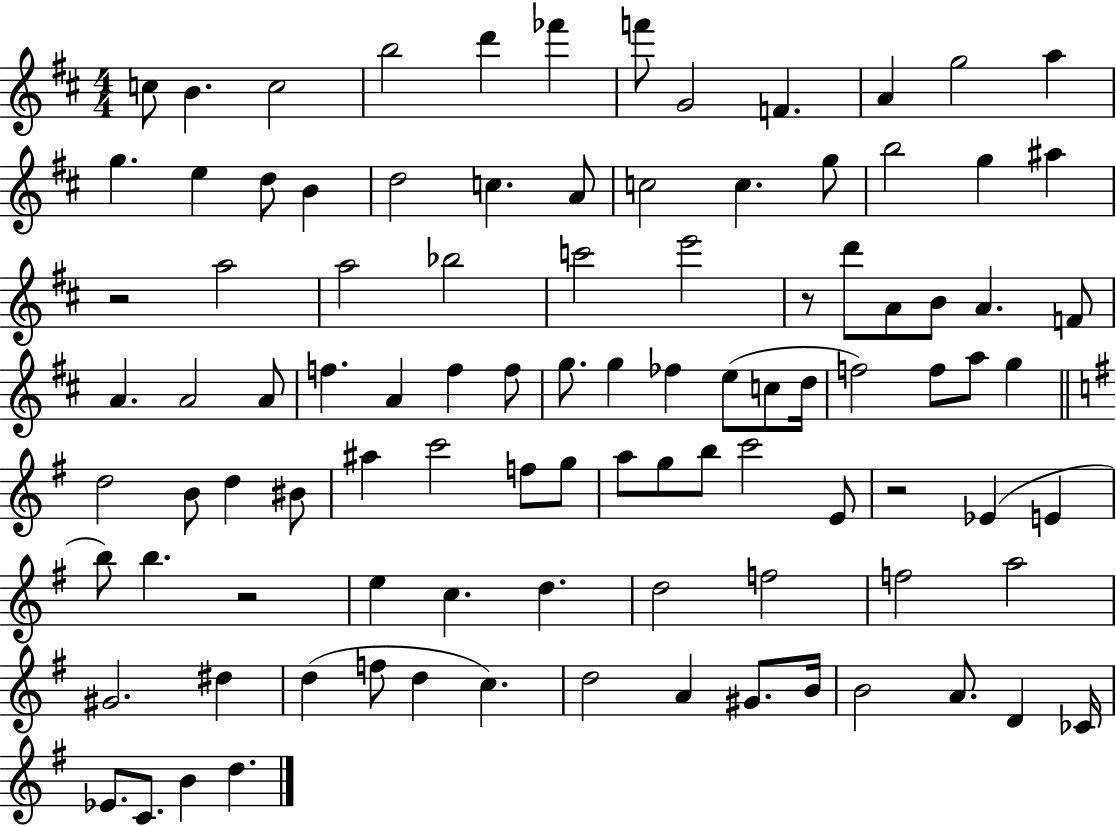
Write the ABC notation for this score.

X:1
T:
M:4/4
L:1/8
K:D
=c B3 =c4 | b4 d'2 _f'2 | =f' G4 =F3 | A2 g4 a2 |
g3 e2 d B2 | d4 =c3 A | =c4 =c3 g | b4 g2 ^a2 |
z4 a4 | a4 _b4 | =c'4 e'4 | z d' A B A3 =F |
A3 A4 A | =f3 A2 =f2 =f | g3/2 g2 _f2 (e =c d/2 | =f4) =f a g2 ||
K:G
d4 B d2 ^B | ^a2 c'4 =f g | a g b c'4 E | z4 (_E2 =E2 |
b) b3 z4 | e2 c3 d3 | d4 =f4 | =f4 a4 |
^G6 ^d2 | (d2 =f d2 c3) | d4 A2 ^G3/2 B/2 | B4 A3/2 D2 _C/2 |
_E3/2 C3/2 B2 d3 |]